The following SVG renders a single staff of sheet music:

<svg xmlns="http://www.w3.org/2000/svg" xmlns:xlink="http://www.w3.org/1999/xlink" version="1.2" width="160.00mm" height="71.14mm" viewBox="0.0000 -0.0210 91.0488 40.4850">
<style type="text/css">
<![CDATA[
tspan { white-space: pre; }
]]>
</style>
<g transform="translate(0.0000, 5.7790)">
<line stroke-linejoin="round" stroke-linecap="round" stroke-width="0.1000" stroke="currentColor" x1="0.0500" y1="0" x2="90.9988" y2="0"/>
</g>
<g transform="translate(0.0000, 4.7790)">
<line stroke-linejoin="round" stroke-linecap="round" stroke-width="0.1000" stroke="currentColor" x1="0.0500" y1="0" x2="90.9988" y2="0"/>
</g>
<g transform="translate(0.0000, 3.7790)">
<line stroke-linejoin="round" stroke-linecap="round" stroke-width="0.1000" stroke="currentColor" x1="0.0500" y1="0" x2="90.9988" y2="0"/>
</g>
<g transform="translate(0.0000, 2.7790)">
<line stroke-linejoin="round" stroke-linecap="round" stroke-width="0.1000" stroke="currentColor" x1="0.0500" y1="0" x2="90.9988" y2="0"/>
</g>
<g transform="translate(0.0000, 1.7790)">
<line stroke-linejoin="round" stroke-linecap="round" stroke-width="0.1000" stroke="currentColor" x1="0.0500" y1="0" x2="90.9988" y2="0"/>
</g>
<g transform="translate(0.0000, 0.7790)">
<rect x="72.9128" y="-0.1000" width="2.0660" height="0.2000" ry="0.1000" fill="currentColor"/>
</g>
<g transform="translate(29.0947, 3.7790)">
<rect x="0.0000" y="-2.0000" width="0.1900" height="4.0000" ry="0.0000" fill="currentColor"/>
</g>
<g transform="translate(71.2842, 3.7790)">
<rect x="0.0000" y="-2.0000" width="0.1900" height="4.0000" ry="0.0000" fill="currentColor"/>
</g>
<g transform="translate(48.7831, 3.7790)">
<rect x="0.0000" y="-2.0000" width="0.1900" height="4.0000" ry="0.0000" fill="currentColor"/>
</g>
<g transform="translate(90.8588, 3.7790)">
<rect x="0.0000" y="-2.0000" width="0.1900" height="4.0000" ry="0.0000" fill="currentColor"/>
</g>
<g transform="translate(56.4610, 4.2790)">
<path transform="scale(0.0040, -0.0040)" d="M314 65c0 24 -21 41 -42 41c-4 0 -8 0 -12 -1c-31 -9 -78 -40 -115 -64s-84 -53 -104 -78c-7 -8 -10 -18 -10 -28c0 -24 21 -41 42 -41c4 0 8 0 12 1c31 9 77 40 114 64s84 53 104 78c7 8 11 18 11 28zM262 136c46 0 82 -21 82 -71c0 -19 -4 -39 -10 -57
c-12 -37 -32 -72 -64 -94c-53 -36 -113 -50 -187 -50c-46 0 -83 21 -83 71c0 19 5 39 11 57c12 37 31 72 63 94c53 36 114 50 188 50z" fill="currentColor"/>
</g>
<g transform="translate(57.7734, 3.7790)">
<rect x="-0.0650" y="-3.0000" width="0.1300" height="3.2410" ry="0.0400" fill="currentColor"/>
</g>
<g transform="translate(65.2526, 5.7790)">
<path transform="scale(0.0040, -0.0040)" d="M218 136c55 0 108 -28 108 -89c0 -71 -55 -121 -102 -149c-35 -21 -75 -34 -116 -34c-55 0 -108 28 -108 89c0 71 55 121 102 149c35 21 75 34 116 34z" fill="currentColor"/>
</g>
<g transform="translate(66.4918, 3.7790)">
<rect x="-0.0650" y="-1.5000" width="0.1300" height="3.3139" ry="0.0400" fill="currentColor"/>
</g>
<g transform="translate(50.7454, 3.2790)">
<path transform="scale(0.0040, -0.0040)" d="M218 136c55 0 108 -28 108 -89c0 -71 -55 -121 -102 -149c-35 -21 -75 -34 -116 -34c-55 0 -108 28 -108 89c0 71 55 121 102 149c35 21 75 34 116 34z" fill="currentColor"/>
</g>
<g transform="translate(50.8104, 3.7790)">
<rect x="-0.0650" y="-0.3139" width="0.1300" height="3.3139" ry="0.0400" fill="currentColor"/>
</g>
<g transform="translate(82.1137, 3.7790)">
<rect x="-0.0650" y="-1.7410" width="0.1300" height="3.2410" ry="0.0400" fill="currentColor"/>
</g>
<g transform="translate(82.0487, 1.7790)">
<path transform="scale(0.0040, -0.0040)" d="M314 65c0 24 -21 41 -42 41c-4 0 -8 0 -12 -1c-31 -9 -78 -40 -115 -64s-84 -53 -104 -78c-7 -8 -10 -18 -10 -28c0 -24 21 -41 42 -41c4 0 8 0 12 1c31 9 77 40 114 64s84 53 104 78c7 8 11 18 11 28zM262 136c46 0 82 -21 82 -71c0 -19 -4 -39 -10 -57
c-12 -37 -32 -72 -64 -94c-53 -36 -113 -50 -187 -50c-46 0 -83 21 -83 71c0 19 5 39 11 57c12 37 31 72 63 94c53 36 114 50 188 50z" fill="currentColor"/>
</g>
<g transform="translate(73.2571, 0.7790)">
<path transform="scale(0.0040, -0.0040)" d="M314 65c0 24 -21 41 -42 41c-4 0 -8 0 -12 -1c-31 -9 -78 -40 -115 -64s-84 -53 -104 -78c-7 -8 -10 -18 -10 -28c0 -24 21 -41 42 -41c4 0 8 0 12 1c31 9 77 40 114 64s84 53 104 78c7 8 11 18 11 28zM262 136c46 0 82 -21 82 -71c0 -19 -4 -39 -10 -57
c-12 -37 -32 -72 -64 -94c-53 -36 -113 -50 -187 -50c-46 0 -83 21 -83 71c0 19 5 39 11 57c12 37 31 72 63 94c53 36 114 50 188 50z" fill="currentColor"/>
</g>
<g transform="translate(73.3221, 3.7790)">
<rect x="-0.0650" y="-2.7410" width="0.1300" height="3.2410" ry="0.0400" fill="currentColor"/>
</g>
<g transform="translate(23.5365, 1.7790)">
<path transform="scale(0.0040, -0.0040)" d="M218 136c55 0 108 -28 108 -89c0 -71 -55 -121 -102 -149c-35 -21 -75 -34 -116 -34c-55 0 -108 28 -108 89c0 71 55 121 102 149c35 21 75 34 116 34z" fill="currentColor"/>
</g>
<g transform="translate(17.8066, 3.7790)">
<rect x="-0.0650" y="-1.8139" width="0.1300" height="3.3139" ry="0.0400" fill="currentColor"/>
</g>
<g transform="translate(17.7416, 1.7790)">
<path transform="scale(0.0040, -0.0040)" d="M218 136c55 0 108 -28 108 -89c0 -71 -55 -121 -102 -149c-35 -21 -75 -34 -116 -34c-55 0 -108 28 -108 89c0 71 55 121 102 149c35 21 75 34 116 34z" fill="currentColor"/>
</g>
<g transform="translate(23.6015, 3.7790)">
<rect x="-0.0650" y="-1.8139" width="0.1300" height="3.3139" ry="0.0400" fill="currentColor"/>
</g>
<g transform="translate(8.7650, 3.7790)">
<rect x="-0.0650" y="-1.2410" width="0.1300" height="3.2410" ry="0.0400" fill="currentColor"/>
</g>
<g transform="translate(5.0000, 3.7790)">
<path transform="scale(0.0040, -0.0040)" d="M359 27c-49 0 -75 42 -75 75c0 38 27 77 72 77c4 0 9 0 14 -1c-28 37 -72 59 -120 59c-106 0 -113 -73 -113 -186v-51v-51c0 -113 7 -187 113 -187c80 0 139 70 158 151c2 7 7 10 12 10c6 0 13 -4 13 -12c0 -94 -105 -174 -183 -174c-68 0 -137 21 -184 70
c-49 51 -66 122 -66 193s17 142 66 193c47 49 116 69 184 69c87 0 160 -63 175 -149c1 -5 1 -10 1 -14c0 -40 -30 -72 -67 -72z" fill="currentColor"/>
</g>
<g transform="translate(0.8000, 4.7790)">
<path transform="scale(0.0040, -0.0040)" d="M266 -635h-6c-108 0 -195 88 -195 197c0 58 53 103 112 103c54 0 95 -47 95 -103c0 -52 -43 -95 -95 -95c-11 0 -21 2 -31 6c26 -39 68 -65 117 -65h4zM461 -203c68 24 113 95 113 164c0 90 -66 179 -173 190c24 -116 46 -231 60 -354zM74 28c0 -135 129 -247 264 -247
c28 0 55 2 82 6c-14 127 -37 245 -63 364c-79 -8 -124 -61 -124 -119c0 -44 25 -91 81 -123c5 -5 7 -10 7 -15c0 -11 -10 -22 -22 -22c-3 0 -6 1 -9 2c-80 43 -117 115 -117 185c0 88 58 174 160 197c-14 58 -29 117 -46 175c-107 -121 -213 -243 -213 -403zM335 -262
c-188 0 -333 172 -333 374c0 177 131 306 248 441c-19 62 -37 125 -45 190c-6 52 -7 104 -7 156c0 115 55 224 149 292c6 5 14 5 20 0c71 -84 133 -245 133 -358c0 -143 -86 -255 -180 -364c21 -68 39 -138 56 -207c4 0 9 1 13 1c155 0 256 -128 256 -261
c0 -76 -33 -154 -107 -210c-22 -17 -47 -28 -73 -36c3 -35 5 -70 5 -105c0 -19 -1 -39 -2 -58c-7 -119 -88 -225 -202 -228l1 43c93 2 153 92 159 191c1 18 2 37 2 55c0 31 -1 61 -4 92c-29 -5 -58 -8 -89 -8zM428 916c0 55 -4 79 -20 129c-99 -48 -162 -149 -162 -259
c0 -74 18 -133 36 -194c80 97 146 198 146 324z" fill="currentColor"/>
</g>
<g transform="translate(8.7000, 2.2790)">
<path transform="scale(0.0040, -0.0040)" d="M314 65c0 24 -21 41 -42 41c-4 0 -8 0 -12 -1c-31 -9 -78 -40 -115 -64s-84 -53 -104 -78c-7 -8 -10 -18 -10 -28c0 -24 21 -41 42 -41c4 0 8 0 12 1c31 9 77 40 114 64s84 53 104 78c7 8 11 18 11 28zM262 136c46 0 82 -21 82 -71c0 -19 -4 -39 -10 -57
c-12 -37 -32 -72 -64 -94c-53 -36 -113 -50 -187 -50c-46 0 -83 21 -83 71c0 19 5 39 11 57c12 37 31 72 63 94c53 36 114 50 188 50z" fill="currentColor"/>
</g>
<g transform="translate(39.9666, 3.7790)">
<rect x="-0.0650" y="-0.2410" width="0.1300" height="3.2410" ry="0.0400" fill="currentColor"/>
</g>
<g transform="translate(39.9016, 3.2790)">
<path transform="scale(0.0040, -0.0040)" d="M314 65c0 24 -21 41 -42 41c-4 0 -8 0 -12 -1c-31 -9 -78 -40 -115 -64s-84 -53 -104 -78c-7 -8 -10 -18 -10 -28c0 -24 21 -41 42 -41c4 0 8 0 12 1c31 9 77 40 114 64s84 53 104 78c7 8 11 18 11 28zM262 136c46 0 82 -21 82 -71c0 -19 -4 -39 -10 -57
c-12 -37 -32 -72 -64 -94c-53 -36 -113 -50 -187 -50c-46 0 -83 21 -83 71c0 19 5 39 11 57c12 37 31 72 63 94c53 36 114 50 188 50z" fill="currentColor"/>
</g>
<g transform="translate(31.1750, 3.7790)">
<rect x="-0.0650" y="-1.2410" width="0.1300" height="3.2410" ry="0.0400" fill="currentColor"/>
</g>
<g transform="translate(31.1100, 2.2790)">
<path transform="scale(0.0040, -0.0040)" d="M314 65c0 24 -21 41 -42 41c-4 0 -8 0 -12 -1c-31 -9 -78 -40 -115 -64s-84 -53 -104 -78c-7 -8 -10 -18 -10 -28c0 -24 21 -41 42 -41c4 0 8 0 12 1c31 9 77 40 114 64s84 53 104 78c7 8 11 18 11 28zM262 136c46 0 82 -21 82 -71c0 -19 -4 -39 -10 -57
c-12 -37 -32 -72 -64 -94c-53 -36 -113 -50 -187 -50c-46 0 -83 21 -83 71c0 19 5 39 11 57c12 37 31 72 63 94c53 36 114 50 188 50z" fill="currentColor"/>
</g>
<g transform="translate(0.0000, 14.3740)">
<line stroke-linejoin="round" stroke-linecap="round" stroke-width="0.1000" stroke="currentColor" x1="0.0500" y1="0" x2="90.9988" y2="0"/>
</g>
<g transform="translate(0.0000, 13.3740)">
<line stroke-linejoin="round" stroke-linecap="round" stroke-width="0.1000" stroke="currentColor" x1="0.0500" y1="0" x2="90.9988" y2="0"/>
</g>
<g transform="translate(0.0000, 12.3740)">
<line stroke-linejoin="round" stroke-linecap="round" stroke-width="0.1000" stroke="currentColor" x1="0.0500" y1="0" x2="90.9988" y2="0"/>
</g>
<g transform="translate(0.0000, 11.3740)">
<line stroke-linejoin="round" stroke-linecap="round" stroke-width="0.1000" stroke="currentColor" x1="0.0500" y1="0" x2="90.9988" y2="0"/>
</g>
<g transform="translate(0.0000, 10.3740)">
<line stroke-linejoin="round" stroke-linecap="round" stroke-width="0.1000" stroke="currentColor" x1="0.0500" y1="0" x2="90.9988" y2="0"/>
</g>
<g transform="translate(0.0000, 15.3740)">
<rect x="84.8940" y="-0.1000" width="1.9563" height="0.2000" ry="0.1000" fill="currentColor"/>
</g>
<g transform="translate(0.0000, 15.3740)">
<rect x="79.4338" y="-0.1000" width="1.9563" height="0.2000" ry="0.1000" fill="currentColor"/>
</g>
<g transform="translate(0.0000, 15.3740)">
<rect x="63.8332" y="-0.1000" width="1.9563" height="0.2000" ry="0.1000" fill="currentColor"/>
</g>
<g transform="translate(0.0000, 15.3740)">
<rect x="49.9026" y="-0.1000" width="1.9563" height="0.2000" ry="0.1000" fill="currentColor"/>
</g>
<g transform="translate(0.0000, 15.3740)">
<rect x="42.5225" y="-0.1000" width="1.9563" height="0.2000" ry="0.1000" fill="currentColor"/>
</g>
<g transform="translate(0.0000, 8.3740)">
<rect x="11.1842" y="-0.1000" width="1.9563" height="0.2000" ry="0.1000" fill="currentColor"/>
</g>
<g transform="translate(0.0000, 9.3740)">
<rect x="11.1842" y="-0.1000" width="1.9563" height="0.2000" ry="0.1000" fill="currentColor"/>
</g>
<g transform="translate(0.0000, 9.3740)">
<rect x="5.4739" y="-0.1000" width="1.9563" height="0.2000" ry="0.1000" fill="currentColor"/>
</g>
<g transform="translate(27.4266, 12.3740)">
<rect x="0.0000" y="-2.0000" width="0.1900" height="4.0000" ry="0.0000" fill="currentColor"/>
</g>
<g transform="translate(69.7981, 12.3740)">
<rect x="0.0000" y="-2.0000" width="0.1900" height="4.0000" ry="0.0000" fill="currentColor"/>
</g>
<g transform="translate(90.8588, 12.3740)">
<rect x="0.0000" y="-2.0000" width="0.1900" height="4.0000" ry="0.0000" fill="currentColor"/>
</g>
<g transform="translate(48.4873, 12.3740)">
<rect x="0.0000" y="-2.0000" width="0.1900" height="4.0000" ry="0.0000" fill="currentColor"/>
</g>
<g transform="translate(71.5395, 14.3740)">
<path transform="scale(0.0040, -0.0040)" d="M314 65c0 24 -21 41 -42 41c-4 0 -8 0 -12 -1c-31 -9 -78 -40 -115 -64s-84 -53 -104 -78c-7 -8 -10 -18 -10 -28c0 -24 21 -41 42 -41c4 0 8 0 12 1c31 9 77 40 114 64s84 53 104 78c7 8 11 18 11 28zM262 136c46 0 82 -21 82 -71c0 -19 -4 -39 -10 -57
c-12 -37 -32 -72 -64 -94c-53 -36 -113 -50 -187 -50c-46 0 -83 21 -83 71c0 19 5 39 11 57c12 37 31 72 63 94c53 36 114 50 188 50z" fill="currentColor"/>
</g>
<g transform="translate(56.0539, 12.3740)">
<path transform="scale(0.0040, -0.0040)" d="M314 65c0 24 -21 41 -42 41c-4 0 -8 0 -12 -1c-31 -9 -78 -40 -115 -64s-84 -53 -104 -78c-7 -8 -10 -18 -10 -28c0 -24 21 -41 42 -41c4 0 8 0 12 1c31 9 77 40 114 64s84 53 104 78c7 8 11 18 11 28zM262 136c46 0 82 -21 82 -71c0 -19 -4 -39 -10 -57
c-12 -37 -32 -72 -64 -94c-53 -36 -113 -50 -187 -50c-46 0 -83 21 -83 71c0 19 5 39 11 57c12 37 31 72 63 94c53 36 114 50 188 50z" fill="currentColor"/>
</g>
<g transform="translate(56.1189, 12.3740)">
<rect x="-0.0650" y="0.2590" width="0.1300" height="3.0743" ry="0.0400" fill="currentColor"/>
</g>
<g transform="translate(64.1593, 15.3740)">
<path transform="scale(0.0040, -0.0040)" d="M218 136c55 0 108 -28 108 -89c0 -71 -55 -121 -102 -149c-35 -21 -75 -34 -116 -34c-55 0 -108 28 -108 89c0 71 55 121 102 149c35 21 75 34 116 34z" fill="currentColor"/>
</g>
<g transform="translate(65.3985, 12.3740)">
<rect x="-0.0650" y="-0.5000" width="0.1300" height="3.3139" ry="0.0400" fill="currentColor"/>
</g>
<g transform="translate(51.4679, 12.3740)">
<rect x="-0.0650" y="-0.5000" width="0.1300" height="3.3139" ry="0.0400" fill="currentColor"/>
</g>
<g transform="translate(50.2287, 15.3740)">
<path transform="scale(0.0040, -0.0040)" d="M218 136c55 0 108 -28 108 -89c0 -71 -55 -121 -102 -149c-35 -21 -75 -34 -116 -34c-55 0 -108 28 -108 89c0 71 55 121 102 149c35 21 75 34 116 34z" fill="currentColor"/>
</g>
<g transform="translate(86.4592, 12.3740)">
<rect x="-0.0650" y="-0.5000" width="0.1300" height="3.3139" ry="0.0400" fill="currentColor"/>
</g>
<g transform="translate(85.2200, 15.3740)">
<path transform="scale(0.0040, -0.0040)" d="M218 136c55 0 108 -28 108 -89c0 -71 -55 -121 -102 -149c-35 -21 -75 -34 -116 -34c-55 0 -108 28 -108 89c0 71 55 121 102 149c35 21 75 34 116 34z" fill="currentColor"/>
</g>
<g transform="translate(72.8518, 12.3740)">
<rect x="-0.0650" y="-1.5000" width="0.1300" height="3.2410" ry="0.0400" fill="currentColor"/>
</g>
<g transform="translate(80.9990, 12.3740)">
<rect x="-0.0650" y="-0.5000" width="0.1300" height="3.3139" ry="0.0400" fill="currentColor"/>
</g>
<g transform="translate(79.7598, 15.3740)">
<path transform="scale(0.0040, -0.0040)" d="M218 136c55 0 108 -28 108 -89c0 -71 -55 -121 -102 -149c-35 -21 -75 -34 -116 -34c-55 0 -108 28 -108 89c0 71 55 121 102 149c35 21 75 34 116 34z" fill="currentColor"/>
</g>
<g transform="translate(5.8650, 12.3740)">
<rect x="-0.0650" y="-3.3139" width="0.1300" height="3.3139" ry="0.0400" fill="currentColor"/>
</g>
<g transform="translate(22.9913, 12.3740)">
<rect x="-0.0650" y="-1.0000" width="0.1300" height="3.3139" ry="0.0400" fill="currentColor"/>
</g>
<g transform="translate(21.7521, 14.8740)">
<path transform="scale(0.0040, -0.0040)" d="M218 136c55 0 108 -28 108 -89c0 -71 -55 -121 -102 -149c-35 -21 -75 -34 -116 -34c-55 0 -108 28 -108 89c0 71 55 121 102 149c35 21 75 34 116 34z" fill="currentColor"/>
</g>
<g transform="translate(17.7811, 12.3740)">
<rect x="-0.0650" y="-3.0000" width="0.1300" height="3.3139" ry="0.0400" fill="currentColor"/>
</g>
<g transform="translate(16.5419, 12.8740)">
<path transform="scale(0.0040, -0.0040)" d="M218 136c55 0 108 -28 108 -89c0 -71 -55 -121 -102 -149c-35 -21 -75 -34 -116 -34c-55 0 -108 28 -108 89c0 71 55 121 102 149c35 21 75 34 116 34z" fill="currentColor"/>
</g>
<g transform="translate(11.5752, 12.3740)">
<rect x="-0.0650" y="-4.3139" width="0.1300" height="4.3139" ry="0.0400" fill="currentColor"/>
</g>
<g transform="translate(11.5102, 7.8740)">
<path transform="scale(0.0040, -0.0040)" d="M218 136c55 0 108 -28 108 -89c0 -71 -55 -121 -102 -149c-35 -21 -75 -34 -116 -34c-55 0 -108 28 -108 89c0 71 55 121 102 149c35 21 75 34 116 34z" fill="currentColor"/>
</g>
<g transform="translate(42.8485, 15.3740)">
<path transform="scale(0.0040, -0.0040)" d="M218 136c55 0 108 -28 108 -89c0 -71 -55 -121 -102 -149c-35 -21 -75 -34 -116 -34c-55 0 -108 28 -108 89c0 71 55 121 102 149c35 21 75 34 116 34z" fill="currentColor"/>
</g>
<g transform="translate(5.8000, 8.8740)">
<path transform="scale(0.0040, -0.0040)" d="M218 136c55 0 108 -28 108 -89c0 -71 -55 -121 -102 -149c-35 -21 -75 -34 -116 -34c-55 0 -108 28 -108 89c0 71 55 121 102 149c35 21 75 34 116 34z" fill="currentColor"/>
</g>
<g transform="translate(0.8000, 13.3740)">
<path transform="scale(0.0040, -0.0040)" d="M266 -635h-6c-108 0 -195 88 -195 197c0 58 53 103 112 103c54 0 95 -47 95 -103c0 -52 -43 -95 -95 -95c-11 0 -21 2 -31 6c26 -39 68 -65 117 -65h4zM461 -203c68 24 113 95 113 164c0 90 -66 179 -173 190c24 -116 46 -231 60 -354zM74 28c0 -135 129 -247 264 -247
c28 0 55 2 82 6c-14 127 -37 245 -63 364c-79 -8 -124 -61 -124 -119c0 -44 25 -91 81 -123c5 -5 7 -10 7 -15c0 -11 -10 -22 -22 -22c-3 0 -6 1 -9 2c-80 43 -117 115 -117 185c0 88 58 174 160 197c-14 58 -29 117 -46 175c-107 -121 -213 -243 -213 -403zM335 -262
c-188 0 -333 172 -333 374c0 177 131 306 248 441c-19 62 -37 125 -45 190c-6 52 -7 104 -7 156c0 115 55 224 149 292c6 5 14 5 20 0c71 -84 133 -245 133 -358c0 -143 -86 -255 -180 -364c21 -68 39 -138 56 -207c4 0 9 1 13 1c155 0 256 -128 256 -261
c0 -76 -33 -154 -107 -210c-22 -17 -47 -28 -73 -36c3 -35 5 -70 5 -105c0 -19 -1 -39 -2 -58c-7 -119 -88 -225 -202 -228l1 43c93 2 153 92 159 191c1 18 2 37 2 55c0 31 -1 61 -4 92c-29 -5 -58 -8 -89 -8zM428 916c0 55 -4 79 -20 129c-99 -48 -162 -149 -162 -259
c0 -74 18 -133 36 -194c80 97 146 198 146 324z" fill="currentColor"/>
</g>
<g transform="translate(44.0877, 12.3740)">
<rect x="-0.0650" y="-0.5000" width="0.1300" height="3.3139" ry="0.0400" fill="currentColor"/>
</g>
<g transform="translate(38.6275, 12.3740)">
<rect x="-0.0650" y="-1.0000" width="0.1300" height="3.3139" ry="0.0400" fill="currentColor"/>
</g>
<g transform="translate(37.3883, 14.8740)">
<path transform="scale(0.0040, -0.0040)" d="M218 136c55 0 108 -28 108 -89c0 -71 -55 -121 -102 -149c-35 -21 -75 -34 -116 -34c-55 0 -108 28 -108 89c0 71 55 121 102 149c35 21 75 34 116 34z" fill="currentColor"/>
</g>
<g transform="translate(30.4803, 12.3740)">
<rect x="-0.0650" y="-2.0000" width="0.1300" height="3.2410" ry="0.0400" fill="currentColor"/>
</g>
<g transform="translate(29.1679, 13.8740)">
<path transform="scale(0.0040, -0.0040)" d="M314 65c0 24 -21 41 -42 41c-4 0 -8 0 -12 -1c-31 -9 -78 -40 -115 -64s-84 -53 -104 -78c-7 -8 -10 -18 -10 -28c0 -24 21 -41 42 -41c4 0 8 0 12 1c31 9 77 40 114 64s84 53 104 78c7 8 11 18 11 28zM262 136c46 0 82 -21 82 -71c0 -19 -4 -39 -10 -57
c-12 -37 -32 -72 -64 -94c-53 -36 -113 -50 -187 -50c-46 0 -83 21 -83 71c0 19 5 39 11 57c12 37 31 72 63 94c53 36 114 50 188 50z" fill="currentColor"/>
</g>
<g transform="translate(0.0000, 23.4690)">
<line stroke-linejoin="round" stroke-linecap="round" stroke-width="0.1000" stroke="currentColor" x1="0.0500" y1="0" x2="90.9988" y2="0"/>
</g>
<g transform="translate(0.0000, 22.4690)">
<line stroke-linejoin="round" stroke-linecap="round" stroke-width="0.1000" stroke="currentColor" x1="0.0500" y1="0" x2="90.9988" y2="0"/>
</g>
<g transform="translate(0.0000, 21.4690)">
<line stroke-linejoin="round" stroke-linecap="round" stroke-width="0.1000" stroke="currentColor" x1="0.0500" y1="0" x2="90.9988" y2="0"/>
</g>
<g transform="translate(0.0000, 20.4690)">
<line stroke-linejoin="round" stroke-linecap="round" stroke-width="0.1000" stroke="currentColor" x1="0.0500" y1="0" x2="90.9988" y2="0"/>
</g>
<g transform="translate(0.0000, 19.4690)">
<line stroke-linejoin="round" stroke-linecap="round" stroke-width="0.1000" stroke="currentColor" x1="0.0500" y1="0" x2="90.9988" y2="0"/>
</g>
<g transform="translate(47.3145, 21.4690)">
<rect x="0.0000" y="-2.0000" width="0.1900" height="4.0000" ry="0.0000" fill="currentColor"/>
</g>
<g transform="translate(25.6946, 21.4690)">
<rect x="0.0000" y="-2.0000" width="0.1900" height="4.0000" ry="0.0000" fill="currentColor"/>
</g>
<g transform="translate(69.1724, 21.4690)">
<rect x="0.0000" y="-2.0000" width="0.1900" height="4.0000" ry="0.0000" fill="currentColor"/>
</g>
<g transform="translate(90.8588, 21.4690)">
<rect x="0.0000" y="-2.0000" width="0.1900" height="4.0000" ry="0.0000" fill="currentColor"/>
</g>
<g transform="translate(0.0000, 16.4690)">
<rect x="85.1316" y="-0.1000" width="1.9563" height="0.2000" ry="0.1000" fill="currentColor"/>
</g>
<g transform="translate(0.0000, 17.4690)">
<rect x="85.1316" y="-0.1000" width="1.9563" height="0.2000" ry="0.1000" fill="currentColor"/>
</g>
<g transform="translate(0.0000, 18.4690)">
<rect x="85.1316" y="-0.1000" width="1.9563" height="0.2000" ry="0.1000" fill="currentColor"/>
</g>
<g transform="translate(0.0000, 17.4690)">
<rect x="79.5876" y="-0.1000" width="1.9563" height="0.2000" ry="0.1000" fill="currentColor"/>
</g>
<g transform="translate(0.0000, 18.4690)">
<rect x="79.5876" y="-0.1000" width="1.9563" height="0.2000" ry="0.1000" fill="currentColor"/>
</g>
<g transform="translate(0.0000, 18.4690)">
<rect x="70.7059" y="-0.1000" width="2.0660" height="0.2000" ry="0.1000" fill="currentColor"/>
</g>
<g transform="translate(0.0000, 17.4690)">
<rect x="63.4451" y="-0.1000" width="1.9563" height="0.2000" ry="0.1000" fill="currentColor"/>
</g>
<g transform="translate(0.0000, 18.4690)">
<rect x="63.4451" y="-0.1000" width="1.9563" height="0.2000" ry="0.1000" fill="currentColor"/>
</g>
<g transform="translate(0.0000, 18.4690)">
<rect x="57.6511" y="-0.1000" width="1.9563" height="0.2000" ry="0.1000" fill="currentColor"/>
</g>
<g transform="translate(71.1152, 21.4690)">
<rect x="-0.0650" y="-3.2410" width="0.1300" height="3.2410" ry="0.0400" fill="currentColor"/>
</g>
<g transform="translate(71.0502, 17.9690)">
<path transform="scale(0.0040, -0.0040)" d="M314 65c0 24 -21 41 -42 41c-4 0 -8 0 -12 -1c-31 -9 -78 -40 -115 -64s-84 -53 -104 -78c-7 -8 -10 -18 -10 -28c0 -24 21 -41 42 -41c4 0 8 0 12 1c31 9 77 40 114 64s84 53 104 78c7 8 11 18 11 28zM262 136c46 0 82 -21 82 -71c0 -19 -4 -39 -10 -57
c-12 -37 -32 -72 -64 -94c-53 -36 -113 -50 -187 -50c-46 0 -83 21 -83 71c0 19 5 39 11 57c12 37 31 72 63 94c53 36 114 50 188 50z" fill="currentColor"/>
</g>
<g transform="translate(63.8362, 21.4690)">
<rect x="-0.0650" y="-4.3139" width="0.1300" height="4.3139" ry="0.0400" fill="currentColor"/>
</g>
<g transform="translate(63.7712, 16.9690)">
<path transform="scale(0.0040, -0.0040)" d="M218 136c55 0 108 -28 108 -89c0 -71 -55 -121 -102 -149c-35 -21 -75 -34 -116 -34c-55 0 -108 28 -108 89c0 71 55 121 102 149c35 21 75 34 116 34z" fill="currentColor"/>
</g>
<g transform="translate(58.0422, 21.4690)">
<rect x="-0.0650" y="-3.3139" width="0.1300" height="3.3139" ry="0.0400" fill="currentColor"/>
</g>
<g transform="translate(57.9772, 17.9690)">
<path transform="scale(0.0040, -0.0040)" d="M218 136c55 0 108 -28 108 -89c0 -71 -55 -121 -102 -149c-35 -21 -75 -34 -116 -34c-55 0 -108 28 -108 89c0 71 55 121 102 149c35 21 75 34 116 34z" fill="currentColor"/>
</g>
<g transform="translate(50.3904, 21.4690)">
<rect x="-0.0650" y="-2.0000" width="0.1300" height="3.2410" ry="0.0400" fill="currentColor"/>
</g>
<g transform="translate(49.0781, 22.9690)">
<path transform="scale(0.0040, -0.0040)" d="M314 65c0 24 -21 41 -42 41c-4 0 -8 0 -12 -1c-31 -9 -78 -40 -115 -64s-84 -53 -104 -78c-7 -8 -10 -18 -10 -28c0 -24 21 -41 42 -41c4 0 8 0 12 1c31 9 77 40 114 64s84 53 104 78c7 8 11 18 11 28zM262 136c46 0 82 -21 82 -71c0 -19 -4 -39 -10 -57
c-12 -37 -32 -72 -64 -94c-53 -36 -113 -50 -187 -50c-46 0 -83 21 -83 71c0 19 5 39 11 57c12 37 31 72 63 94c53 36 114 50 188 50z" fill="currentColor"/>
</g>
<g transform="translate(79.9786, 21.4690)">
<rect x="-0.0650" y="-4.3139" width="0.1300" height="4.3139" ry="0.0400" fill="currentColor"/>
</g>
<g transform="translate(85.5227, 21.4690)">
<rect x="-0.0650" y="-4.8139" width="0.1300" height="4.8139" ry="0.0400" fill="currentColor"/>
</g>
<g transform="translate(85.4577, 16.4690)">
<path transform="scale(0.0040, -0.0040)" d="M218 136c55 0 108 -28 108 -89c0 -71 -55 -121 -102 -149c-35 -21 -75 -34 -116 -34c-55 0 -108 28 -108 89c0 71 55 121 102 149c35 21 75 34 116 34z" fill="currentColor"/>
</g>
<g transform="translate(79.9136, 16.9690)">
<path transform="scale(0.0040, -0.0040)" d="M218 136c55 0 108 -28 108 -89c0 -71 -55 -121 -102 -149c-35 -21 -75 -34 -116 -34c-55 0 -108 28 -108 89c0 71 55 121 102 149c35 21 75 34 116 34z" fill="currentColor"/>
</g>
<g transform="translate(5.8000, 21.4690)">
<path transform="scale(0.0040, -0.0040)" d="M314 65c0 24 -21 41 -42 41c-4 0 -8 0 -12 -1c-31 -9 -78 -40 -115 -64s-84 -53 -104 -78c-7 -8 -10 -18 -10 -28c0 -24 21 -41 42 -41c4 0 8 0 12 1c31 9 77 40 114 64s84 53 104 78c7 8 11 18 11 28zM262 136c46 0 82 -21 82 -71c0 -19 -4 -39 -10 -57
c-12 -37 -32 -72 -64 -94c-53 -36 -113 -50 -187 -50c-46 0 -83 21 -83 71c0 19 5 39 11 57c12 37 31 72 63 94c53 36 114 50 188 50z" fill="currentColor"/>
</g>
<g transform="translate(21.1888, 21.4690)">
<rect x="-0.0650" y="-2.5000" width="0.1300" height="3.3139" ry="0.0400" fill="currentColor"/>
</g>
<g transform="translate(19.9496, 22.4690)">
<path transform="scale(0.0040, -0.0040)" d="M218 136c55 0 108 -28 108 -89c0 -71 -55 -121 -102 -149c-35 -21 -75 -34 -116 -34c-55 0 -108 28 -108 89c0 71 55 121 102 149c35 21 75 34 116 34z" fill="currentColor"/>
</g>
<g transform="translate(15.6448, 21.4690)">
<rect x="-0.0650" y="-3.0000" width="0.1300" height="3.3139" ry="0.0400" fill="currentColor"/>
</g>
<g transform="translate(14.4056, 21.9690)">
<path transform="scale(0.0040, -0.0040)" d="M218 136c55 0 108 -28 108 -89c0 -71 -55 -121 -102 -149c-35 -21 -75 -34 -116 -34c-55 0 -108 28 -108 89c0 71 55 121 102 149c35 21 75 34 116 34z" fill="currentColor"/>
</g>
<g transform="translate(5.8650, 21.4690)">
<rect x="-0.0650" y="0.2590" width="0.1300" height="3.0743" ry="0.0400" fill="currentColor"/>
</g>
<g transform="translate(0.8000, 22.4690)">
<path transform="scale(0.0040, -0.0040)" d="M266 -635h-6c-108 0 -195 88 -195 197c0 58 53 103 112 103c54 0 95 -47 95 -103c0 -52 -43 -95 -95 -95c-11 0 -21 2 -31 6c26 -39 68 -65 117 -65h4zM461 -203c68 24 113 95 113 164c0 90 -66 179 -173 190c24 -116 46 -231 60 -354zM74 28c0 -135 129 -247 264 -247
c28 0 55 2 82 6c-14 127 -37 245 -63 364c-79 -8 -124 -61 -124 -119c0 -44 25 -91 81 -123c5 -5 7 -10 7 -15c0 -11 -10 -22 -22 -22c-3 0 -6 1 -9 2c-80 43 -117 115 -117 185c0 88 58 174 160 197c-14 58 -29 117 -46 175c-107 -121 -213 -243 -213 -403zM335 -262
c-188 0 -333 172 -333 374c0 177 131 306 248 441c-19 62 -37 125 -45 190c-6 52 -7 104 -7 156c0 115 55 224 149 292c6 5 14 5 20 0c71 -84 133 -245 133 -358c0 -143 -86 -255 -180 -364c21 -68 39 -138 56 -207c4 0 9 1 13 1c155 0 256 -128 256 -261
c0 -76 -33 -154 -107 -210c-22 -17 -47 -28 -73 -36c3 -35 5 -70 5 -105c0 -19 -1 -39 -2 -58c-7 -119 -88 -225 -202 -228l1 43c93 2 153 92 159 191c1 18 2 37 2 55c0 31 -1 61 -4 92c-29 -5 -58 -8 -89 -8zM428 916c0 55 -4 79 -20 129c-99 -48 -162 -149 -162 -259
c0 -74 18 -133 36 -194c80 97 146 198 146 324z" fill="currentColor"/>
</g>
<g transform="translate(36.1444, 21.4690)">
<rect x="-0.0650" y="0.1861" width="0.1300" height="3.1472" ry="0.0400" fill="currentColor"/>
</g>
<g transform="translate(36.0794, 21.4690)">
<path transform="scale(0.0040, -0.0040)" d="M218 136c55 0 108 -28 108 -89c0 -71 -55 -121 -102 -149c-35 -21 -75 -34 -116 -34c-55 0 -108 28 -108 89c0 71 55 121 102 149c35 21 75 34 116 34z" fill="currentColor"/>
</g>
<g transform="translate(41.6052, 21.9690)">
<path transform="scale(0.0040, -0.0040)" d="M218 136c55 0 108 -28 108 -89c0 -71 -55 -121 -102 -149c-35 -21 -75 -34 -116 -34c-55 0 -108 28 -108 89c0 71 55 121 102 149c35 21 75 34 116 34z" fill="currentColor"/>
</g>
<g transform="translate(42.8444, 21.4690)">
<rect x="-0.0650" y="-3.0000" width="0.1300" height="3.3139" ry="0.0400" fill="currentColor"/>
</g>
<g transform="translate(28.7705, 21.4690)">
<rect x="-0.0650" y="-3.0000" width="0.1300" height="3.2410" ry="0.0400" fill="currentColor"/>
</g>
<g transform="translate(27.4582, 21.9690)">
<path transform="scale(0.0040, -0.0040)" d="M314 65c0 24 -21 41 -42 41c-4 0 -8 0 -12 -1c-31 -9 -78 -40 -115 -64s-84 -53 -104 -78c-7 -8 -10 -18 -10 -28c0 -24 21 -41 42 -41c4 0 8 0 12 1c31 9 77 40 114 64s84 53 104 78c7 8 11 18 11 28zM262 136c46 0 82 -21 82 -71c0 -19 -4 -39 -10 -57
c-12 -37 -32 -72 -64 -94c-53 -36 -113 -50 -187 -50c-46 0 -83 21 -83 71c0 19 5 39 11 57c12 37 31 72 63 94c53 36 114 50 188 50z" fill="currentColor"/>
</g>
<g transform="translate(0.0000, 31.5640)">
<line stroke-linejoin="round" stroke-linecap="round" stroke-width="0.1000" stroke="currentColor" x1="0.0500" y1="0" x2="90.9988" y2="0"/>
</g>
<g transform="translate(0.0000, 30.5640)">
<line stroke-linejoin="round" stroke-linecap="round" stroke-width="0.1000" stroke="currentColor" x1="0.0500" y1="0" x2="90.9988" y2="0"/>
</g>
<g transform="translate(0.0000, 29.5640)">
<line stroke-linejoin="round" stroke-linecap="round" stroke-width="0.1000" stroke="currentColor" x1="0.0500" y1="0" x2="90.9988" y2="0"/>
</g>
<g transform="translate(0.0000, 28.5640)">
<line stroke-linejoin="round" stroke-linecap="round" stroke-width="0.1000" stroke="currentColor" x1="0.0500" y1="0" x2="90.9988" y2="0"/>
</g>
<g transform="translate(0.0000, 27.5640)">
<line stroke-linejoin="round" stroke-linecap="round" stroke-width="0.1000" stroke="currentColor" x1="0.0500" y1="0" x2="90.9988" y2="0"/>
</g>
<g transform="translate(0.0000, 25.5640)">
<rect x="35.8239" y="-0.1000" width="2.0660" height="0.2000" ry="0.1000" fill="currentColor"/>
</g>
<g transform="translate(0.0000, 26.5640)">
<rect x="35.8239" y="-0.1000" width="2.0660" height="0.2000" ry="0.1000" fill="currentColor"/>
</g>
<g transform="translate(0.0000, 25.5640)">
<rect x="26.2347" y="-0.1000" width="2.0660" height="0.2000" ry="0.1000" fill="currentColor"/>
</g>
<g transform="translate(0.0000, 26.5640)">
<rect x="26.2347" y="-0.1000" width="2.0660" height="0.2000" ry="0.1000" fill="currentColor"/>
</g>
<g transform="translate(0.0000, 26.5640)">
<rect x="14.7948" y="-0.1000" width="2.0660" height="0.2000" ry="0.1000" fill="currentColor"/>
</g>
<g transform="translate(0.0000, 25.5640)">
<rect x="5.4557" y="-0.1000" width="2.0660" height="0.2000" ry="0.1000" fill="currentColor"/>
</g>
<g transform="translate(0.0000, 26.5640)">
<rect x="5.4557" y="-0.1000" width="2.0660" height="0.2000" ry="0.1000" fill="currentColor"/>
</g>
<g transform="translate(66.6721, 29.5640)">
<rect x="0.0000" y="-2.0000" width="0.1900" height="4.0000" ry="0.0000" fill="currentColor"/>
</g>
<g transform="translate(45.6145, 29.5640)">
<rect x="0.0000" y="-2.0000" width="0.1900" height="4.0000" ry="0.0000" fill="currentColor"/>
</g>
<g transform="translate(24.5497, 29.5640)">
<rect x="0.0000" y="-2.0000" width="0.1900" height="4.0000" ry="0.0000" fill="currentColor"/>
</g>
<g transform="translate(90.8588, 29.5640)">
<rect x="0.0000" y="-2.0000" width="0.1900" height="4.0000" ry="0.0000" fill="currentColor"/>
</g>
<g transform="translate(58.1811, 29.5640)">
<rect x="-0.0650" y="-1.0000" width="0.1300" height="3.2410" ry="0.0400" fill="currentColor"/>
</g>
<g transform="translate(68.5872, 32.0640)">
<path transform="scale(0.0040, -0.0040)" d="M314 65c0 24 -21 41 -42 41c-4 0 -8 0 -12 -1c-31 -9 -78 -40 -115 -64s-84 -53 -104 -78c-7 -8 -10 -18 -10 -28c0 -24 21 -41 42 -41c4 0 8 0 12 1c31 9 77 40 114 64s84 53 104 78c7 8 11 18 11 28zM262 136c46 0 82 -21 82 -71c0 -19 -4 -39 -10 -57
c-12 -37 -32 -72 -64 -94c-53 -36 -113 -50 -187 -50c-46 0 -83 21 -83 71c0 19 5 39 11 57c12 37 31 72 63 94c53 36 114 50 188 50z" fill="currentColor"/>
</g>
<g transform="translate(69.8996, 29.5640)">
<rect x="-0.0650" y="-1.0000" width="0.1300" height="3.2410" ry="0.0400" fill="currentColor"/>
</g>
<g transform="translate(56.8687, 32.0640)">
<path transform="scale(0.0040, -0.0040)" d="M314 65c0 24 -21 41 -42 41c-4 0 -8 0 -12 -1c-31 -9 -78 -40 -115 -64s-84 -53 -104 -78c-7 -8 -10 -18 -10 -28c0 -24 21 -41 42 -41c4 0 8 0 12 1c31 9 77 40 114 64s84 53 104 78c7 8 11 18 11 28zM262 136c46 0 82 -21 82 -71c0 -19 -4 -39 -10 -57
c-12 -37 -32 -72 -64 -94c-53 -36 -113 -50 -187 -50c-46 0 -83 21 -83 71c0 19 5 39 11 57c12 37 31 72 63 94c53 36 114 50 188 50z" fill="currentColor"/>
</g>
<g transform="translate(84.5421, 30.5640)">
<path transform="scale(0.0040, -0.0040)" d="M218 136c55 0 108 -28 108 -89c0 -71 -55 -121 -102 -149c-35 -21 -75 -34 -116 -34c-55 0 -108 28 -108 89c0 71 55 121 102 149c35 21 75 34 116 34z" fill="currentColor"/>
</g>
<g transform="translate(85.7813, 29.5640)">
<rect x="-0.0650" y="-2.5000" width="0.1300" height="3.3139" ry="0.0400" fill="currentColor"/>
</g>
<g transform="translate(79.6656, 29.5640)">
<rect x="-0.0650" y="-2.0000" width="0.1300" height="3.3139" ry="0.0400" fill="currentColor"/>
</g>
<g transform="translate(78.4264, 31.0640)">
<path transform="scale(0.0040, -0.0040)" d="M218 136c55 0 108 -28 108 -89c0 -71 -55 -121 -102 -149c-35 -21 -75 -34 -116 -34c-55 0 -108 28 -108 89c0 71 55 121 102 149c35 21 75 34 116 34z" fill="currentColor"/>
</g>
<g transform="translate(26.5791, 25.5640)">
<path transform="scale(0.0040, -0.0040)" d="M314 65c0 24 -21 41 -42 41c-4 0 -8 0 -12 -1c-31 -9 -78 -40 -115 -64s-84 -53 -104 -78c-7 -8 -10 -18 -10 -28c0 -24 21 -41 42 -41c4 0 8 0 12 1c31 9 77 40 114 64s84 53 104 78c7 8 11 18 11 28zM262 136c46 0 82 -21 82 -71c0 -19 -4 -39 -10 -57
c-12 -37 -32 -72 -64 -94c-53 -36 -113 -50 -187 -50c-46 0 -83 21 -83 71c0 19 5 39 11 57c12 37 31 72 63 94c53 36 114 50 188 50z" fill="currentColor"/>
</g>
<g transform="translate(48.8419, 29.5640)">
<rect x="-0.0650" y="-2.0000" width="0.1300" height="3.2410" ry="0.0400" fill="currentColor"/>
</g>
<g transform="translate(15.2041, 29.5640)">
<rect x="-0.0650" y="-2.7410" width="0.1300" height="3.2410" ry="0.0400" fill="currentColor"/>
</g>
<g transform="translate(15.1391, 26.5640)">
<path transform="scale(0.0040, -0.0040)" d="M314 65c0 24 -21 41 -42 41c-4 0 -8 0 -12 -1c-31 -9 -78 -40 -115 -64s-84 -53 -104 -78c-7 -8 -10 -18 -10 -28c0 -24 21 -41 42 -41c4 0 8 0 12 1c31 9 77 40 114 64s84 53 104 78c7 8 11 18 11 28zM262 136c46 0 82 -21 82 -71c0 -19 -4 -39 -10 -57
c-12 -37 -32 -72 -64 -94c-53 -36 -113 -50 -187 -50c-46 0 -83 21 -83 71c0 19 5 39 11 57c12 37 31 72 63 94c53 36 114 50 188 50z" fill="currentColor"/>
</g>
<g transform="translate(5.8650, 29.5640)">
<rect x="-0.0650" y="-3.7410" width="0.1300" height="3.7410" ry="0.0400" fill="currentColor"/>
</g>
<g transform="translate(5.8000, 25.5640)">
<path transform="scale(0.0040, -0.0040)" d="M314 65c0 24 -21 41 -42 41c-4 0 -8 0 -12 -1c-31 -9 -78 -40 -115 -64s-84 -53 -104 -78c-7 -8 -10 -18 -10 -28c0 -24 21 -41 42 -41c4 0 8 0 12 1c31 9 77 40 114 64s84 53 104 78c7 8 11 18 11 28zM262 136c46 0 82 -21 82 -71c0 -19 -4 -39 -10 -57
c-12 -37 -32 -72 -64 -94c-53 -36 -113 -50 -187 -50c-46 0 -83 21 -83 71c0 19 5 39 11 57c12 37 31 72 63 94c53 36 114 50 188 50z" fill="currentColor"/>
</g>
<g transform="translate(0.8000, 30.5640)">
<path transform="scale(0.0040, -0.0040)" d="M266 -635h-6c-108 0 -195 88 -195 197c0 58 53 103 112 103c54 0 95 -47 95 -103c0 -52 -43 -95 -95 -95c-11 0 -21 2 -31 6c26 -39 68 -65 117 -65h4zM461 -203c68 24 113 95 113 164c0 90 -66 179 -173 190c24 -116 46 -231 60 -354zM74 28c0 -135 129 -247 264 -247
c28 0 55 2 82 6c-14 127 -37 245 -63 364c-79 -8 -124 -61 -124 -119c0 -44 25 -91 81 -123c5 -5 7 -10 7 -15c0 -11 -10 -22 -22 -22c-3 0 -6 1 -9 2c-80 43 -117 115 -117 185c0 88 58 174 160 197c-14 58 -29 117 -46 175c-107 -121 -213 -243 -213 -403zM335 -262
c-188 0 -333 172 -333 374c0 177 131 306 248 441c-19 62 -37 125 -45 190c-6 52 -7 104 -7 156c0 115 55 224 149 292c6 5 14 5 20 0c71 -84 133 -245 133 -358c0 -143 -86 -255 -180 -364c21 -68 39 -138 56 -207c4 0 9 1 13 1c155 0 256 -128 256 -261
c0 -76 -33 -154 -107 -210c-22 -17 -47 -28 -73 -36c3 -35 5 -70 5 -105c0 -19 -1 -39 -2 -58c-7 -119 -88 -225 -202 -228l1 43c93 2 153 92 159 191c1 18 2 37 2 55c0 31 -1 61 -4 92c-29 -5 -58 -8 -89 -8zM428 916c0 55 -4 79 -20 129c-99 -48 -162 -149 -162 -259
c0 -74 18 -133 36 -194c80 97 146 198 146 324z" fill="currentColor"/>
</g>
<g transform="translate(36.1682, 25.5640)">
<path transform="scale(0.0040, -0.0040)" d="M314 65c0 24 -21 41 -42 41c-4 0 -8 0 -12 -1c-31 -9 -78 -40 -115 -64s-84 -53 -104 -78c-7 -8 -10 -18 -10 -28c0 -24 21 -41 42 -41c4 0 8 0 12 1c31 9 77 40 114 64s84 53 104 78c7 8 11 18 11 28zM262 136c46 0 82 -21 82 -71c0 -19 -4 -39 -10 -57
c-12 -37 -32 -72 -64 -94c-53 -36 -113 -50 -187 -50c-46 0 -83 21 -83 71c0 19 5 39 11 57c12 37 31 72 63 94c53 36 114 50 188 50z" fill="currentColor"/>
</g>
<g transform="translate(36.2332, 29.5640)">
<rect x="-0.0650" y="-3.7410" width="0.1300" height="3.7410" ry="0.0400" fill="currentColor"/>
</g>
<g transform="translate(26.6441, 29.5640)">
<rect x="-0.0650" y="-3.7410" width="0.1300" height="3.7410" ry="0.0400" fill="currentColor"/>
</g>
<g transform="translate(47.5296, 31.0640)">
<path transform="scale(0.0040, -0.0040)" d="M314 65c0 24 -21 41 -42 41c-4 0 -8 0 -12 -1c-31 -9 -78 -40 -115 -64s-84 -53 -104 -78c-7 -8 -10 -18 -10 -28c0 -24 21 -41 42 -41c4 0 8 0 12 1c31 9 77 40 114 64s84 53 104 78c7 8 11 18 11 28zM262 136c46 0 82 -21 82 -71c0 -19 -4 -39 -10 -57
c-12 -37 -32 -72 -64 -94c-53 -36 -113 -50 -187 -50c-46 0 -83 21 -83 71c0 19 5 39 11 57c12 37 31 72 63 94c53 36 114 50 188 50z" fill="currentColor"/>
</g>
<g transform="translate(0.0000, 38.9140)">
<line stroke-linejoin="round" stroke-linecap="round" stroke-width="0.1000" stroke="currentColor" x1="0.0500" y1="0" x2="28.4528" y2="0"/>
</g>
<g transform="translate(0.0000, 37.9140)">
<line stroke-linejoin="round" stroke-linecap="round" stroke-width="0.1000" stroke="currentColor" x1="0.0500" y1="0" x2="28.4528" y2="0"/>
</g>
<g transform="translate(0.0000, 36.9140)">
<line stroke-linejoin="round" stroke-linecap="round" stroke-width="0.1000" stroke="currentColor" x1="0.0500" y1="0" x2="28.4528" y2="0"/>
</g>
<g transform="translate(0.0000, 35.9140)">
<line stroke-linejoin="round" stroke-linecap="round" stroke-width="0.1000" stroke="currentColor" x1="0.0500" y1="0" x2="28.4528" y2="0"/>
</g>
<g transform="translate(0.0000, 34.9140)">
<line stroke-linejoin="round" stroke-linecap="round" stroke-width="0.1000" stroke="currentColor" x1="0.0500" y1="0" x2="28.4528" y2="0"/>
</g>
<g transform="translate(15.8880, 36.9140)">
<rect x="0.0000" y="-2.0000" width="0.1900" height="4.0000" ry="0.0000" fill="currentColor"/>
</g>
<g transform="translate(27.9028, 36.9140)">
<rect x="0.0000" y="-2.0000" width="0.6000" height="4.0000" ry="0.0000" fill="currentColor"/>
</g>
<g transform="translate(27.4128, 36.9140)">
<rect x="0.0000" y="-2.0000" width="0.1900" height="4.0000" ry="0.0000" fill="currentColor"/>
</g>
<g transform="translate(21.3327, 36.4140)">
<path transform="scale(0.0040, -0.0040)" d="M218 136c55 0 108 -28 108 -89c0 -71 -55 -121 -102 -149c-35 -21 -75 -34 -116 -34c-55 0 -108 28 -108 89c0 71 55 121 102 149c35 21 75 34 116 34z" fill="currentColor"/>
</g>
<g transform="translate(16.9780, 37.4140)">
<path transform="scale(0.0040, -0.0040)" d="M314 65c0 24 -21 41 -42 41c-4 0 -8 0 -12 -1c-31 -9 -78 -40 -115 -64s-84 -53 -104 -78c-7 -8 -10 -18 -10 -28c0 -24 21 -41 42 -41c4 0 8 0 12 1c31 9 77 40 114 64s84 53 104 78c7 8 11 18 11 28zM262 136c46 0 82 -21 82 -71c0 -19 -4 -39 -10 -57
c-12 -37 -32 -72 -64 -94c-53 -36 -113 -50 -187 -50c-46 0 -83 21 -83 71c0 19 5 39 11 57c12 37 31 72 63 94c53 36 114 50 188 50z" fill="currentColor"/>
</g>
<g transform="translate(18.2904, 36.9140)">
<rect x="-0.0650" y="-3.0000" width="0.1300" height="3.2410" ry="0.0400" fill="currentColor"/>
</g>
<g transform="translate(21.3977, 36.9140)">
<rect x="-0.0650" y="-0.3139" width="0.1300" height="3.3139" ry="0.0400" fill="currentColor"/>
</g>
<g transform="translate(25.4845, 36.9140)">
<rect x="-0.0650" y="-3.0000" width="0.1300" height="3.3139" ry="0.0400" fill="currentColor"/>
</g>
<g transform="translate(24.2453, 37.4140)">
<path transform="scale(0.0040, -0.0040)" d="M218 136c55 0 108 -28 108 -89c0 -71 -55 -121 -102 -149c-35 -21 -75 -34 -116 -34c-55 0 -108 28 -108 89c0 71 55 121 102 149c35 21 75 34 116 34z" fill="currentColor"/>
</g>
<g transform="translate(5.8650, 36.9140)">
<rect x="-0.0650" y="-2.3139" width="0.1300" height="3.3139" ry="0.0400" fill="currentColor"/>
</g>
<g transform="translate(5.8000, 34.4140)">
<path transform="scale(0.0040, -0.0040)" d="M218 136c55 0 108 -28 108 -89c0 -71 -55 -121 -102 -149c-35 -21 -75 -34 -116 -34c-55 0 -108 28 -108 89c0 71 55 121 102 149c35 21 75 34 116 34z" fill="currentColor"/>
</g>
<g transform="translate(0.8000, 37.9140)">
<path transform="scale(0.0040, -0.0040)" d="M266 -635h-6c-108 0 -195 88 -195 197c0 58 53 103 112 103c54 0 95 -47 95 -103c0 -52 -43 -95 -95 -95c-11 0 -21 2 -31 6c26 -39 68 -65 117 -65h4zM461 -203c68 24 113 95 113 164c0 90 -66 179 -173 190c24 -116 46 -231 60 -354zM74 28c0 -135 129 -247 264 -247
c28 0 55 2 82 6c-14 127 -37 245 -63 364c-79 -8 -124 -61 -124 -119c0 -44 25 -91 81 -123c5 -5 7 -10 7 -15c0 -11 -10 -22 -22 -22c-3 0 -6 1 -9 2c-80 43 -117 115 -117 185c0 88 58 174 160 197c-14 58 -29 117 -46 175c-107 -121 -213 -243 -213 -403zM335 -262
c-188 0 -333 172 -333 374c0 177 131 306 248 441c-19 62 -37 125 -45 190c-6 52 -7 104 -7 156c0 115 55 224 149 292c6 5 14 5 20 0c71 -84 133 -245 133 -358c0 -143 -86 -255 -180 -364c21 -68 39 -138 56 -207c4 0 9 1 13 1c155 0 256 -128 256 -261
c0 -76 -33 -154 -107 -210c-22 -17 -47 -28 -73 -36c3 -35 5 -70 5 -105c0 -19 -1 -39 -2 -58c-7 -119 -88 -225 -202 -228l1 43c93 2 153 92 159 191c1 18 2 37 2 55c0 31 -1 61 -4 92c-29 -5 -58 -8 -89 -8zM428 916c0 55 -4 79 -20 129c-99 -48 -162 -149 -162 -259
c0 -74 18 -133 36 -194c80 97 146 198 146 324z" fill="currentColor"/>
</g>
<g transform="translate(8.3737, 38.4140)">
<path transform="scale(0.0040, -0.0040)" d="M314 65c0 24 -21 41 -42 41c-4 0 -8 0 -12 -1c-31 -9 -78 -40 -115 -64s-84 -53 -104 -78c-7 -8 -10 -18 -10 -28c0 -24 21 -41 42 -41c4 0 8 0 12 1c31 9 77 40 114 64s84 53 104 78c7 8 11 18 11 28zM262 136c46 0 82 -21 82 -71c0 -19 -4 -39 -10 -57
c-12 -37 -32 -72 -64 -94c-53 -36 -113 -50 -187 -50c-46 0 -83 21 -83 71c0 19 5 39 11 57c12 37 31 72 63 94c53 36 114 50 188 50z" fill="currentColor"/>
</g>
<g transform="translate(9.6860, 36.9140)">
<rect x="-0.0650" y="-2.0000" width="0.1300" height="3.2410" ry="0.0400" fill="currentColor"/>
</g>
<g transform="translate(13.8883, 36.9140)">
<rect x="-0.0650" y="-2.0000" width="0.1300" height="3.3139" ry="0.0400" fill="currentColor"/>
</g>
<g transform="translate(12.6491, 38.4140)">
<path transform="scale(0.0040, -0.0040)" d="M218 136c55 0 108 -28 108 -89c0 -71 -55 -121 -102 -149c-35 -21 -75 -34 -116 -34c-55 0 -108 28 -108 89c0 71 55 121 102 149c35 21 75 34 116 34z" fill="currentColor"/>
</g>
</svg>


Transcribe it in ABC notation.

X:1
T:
M:C
L:1/8
K:C
e4 f2 f2 | e4 c4 | c2 A4 E2 | a4 f4 |
b2 d'2 A2 D2 | F4 D2 C2 | C2 B4 C2 | E4 C2 C2 |
B4 A2 G2 | A4 B2 A2 | F4 b2 d'2 | b4 d'2 e'2 |
c'4 a4 | c'4 c'4 | F4 D4 | D4 F2 G2 |
g2 F4 F2 | A4 c2 A2 |]